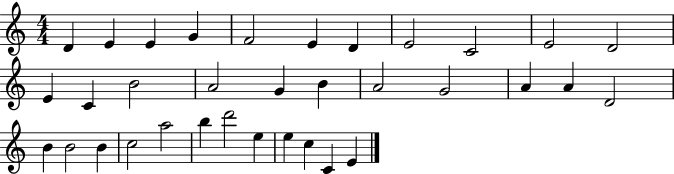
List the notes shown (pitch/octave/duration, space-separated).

D4/q E4/q E4/q G4/q F4/h E4/q D4/q E4/h C4/h E4/h D4/h E4/q C4/q B4/h A4/h G4/q B4/q A4/h G4/h A4/q A4/q D4/h B4/q B4/h B4/q C5/h A5/h B5/q D6/h E5/q E5/q C5/q C4/q E4/q